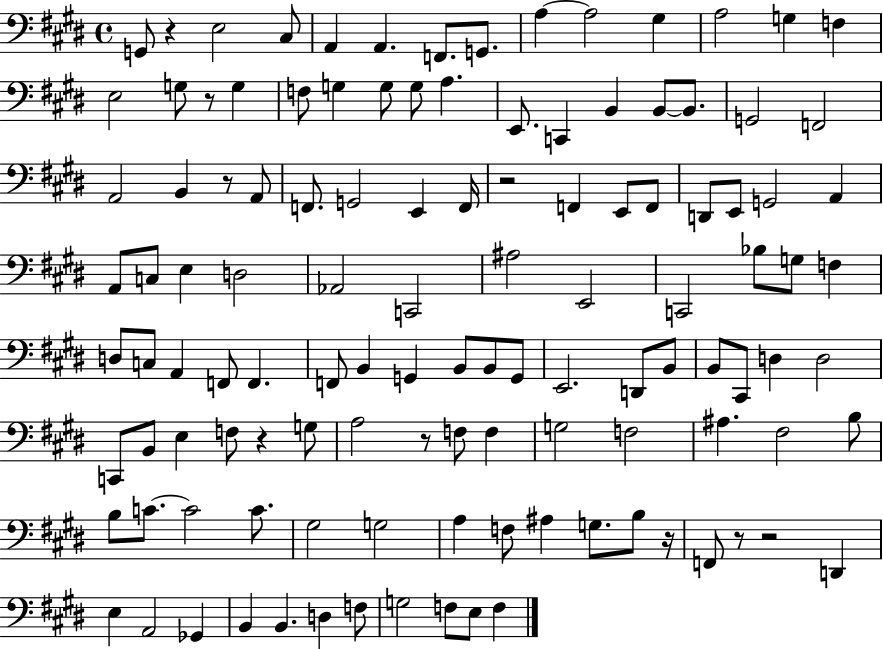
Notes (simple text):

G2/e R/q E3/h C#3/e A2/q A2/q. F2/e. G2/e. A3/q A3/h G#3/q A3/h G3/q F3/q E3/h G3/e R/e G3/q F3/e G3/q G3/e G3/e A3/q. E2/e. C2/q B2/q B2/e B2/e. G2/h F2/h A2/h B2/q R/e A2/e F2/e. G2/h E2/q F2/s R/h F2/q E2/e F2/e D2/e E2/e G2/h A2/q A2/e C3/e E3/q D3/h Ab2/h C2/h A#3/h E2/h C2/h Bb3/e G3/e F3/q D3/e C3/e A2/q F2/e F2/q. F2/e B2/q G2/q B2/e B2/e G2/e E2/h. D2/e B2/e B2/e C#2/e D3/q D3/h C2/e B2/e E3/q F3/e R/q G3/e A3/h R/e F3/e F3/q G3/h F3/h A#3/q. F#3/h B3/e B3/e C4/e. C4/h C4/e. G#3/h G3/h A3/q F3/e A#3/q G3/e. B3/e R/s F2/e R/e R/h D2/q E3/q A2/h Gb2/q B2/q B2/q. D3/q F3/e G3/h F3/e E3/e F3/q